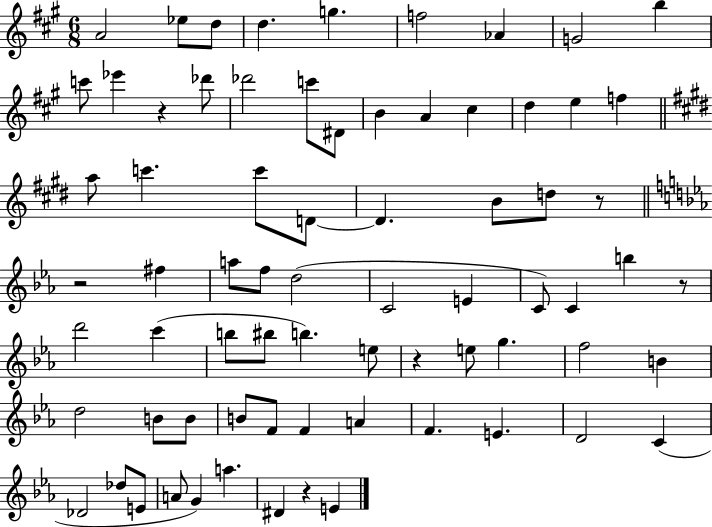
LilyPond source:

{
  \clef treble
  \numericTimeSignature
  \time 6/8
  \key a \major
  a'2 ees''8 d''8 | d''4. g''4. | f''2 aes'4 | g'2 b''4 | \break c'''8 ees'''4 r4 des'''8 | des'''2 c'''8 dis'8 | b'4 a'4 cis''4 | d''4 e''4 f''4 | \break \bar "||" \break \key e \major a''8 c'''4. c'''8 d'8~ | d'4. b'8 d''8 r8 | \bar "||" \break \key ees \major r2 fis''4 | a''8 f''8 d''2( | c'2 e'4 | c'8) c'4 b''4 r8 | \break d'''2 c'''4( | b''8 bis''8 b''4.) e''8 | r4 e''8 g''4. | f''2 b'4 | \break d''2 b'8 b'8 | b'8 f'8 f'4 a'4 | f'4. e'4. | d'2 c'4( | \break des'2 des''8 e'8 | a'8 g'4) a''4. | dis'4 r4 e'4 | \bar "|."
}